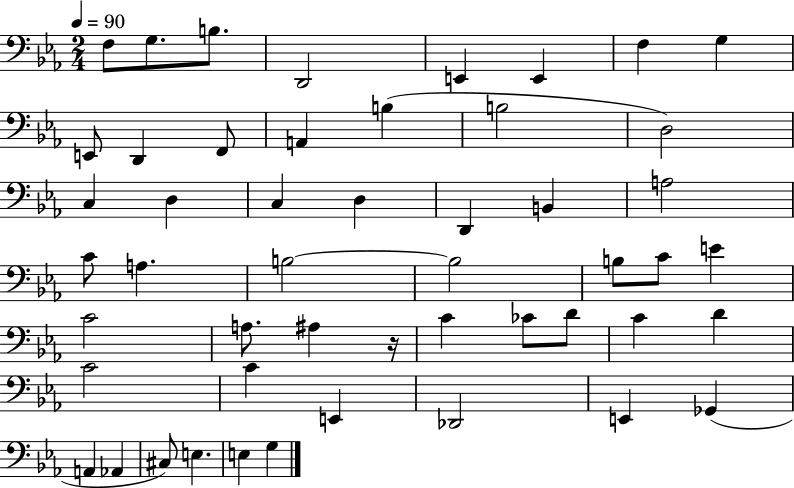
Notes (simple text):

F3/e G3/e. B3/e. D2/h E2/q E2/q F3/q G3/q E2/e D2/q F2/e A2/q B3/q B3/h D3/h C3/q D3/q C3/q D3/q D2/q B2/q A3/h C4/e A3/q. B3/h B3/h B3/e C4/e E4/q C4/h A3/e. A#3/q R/s C4/q Cb4/e D4/e C4/q D4/q C4/h C4/q E2/q Db2/h E2/q Gb2/q A2/q Ab2/q C#3/e E3/q. E3/q G3/q